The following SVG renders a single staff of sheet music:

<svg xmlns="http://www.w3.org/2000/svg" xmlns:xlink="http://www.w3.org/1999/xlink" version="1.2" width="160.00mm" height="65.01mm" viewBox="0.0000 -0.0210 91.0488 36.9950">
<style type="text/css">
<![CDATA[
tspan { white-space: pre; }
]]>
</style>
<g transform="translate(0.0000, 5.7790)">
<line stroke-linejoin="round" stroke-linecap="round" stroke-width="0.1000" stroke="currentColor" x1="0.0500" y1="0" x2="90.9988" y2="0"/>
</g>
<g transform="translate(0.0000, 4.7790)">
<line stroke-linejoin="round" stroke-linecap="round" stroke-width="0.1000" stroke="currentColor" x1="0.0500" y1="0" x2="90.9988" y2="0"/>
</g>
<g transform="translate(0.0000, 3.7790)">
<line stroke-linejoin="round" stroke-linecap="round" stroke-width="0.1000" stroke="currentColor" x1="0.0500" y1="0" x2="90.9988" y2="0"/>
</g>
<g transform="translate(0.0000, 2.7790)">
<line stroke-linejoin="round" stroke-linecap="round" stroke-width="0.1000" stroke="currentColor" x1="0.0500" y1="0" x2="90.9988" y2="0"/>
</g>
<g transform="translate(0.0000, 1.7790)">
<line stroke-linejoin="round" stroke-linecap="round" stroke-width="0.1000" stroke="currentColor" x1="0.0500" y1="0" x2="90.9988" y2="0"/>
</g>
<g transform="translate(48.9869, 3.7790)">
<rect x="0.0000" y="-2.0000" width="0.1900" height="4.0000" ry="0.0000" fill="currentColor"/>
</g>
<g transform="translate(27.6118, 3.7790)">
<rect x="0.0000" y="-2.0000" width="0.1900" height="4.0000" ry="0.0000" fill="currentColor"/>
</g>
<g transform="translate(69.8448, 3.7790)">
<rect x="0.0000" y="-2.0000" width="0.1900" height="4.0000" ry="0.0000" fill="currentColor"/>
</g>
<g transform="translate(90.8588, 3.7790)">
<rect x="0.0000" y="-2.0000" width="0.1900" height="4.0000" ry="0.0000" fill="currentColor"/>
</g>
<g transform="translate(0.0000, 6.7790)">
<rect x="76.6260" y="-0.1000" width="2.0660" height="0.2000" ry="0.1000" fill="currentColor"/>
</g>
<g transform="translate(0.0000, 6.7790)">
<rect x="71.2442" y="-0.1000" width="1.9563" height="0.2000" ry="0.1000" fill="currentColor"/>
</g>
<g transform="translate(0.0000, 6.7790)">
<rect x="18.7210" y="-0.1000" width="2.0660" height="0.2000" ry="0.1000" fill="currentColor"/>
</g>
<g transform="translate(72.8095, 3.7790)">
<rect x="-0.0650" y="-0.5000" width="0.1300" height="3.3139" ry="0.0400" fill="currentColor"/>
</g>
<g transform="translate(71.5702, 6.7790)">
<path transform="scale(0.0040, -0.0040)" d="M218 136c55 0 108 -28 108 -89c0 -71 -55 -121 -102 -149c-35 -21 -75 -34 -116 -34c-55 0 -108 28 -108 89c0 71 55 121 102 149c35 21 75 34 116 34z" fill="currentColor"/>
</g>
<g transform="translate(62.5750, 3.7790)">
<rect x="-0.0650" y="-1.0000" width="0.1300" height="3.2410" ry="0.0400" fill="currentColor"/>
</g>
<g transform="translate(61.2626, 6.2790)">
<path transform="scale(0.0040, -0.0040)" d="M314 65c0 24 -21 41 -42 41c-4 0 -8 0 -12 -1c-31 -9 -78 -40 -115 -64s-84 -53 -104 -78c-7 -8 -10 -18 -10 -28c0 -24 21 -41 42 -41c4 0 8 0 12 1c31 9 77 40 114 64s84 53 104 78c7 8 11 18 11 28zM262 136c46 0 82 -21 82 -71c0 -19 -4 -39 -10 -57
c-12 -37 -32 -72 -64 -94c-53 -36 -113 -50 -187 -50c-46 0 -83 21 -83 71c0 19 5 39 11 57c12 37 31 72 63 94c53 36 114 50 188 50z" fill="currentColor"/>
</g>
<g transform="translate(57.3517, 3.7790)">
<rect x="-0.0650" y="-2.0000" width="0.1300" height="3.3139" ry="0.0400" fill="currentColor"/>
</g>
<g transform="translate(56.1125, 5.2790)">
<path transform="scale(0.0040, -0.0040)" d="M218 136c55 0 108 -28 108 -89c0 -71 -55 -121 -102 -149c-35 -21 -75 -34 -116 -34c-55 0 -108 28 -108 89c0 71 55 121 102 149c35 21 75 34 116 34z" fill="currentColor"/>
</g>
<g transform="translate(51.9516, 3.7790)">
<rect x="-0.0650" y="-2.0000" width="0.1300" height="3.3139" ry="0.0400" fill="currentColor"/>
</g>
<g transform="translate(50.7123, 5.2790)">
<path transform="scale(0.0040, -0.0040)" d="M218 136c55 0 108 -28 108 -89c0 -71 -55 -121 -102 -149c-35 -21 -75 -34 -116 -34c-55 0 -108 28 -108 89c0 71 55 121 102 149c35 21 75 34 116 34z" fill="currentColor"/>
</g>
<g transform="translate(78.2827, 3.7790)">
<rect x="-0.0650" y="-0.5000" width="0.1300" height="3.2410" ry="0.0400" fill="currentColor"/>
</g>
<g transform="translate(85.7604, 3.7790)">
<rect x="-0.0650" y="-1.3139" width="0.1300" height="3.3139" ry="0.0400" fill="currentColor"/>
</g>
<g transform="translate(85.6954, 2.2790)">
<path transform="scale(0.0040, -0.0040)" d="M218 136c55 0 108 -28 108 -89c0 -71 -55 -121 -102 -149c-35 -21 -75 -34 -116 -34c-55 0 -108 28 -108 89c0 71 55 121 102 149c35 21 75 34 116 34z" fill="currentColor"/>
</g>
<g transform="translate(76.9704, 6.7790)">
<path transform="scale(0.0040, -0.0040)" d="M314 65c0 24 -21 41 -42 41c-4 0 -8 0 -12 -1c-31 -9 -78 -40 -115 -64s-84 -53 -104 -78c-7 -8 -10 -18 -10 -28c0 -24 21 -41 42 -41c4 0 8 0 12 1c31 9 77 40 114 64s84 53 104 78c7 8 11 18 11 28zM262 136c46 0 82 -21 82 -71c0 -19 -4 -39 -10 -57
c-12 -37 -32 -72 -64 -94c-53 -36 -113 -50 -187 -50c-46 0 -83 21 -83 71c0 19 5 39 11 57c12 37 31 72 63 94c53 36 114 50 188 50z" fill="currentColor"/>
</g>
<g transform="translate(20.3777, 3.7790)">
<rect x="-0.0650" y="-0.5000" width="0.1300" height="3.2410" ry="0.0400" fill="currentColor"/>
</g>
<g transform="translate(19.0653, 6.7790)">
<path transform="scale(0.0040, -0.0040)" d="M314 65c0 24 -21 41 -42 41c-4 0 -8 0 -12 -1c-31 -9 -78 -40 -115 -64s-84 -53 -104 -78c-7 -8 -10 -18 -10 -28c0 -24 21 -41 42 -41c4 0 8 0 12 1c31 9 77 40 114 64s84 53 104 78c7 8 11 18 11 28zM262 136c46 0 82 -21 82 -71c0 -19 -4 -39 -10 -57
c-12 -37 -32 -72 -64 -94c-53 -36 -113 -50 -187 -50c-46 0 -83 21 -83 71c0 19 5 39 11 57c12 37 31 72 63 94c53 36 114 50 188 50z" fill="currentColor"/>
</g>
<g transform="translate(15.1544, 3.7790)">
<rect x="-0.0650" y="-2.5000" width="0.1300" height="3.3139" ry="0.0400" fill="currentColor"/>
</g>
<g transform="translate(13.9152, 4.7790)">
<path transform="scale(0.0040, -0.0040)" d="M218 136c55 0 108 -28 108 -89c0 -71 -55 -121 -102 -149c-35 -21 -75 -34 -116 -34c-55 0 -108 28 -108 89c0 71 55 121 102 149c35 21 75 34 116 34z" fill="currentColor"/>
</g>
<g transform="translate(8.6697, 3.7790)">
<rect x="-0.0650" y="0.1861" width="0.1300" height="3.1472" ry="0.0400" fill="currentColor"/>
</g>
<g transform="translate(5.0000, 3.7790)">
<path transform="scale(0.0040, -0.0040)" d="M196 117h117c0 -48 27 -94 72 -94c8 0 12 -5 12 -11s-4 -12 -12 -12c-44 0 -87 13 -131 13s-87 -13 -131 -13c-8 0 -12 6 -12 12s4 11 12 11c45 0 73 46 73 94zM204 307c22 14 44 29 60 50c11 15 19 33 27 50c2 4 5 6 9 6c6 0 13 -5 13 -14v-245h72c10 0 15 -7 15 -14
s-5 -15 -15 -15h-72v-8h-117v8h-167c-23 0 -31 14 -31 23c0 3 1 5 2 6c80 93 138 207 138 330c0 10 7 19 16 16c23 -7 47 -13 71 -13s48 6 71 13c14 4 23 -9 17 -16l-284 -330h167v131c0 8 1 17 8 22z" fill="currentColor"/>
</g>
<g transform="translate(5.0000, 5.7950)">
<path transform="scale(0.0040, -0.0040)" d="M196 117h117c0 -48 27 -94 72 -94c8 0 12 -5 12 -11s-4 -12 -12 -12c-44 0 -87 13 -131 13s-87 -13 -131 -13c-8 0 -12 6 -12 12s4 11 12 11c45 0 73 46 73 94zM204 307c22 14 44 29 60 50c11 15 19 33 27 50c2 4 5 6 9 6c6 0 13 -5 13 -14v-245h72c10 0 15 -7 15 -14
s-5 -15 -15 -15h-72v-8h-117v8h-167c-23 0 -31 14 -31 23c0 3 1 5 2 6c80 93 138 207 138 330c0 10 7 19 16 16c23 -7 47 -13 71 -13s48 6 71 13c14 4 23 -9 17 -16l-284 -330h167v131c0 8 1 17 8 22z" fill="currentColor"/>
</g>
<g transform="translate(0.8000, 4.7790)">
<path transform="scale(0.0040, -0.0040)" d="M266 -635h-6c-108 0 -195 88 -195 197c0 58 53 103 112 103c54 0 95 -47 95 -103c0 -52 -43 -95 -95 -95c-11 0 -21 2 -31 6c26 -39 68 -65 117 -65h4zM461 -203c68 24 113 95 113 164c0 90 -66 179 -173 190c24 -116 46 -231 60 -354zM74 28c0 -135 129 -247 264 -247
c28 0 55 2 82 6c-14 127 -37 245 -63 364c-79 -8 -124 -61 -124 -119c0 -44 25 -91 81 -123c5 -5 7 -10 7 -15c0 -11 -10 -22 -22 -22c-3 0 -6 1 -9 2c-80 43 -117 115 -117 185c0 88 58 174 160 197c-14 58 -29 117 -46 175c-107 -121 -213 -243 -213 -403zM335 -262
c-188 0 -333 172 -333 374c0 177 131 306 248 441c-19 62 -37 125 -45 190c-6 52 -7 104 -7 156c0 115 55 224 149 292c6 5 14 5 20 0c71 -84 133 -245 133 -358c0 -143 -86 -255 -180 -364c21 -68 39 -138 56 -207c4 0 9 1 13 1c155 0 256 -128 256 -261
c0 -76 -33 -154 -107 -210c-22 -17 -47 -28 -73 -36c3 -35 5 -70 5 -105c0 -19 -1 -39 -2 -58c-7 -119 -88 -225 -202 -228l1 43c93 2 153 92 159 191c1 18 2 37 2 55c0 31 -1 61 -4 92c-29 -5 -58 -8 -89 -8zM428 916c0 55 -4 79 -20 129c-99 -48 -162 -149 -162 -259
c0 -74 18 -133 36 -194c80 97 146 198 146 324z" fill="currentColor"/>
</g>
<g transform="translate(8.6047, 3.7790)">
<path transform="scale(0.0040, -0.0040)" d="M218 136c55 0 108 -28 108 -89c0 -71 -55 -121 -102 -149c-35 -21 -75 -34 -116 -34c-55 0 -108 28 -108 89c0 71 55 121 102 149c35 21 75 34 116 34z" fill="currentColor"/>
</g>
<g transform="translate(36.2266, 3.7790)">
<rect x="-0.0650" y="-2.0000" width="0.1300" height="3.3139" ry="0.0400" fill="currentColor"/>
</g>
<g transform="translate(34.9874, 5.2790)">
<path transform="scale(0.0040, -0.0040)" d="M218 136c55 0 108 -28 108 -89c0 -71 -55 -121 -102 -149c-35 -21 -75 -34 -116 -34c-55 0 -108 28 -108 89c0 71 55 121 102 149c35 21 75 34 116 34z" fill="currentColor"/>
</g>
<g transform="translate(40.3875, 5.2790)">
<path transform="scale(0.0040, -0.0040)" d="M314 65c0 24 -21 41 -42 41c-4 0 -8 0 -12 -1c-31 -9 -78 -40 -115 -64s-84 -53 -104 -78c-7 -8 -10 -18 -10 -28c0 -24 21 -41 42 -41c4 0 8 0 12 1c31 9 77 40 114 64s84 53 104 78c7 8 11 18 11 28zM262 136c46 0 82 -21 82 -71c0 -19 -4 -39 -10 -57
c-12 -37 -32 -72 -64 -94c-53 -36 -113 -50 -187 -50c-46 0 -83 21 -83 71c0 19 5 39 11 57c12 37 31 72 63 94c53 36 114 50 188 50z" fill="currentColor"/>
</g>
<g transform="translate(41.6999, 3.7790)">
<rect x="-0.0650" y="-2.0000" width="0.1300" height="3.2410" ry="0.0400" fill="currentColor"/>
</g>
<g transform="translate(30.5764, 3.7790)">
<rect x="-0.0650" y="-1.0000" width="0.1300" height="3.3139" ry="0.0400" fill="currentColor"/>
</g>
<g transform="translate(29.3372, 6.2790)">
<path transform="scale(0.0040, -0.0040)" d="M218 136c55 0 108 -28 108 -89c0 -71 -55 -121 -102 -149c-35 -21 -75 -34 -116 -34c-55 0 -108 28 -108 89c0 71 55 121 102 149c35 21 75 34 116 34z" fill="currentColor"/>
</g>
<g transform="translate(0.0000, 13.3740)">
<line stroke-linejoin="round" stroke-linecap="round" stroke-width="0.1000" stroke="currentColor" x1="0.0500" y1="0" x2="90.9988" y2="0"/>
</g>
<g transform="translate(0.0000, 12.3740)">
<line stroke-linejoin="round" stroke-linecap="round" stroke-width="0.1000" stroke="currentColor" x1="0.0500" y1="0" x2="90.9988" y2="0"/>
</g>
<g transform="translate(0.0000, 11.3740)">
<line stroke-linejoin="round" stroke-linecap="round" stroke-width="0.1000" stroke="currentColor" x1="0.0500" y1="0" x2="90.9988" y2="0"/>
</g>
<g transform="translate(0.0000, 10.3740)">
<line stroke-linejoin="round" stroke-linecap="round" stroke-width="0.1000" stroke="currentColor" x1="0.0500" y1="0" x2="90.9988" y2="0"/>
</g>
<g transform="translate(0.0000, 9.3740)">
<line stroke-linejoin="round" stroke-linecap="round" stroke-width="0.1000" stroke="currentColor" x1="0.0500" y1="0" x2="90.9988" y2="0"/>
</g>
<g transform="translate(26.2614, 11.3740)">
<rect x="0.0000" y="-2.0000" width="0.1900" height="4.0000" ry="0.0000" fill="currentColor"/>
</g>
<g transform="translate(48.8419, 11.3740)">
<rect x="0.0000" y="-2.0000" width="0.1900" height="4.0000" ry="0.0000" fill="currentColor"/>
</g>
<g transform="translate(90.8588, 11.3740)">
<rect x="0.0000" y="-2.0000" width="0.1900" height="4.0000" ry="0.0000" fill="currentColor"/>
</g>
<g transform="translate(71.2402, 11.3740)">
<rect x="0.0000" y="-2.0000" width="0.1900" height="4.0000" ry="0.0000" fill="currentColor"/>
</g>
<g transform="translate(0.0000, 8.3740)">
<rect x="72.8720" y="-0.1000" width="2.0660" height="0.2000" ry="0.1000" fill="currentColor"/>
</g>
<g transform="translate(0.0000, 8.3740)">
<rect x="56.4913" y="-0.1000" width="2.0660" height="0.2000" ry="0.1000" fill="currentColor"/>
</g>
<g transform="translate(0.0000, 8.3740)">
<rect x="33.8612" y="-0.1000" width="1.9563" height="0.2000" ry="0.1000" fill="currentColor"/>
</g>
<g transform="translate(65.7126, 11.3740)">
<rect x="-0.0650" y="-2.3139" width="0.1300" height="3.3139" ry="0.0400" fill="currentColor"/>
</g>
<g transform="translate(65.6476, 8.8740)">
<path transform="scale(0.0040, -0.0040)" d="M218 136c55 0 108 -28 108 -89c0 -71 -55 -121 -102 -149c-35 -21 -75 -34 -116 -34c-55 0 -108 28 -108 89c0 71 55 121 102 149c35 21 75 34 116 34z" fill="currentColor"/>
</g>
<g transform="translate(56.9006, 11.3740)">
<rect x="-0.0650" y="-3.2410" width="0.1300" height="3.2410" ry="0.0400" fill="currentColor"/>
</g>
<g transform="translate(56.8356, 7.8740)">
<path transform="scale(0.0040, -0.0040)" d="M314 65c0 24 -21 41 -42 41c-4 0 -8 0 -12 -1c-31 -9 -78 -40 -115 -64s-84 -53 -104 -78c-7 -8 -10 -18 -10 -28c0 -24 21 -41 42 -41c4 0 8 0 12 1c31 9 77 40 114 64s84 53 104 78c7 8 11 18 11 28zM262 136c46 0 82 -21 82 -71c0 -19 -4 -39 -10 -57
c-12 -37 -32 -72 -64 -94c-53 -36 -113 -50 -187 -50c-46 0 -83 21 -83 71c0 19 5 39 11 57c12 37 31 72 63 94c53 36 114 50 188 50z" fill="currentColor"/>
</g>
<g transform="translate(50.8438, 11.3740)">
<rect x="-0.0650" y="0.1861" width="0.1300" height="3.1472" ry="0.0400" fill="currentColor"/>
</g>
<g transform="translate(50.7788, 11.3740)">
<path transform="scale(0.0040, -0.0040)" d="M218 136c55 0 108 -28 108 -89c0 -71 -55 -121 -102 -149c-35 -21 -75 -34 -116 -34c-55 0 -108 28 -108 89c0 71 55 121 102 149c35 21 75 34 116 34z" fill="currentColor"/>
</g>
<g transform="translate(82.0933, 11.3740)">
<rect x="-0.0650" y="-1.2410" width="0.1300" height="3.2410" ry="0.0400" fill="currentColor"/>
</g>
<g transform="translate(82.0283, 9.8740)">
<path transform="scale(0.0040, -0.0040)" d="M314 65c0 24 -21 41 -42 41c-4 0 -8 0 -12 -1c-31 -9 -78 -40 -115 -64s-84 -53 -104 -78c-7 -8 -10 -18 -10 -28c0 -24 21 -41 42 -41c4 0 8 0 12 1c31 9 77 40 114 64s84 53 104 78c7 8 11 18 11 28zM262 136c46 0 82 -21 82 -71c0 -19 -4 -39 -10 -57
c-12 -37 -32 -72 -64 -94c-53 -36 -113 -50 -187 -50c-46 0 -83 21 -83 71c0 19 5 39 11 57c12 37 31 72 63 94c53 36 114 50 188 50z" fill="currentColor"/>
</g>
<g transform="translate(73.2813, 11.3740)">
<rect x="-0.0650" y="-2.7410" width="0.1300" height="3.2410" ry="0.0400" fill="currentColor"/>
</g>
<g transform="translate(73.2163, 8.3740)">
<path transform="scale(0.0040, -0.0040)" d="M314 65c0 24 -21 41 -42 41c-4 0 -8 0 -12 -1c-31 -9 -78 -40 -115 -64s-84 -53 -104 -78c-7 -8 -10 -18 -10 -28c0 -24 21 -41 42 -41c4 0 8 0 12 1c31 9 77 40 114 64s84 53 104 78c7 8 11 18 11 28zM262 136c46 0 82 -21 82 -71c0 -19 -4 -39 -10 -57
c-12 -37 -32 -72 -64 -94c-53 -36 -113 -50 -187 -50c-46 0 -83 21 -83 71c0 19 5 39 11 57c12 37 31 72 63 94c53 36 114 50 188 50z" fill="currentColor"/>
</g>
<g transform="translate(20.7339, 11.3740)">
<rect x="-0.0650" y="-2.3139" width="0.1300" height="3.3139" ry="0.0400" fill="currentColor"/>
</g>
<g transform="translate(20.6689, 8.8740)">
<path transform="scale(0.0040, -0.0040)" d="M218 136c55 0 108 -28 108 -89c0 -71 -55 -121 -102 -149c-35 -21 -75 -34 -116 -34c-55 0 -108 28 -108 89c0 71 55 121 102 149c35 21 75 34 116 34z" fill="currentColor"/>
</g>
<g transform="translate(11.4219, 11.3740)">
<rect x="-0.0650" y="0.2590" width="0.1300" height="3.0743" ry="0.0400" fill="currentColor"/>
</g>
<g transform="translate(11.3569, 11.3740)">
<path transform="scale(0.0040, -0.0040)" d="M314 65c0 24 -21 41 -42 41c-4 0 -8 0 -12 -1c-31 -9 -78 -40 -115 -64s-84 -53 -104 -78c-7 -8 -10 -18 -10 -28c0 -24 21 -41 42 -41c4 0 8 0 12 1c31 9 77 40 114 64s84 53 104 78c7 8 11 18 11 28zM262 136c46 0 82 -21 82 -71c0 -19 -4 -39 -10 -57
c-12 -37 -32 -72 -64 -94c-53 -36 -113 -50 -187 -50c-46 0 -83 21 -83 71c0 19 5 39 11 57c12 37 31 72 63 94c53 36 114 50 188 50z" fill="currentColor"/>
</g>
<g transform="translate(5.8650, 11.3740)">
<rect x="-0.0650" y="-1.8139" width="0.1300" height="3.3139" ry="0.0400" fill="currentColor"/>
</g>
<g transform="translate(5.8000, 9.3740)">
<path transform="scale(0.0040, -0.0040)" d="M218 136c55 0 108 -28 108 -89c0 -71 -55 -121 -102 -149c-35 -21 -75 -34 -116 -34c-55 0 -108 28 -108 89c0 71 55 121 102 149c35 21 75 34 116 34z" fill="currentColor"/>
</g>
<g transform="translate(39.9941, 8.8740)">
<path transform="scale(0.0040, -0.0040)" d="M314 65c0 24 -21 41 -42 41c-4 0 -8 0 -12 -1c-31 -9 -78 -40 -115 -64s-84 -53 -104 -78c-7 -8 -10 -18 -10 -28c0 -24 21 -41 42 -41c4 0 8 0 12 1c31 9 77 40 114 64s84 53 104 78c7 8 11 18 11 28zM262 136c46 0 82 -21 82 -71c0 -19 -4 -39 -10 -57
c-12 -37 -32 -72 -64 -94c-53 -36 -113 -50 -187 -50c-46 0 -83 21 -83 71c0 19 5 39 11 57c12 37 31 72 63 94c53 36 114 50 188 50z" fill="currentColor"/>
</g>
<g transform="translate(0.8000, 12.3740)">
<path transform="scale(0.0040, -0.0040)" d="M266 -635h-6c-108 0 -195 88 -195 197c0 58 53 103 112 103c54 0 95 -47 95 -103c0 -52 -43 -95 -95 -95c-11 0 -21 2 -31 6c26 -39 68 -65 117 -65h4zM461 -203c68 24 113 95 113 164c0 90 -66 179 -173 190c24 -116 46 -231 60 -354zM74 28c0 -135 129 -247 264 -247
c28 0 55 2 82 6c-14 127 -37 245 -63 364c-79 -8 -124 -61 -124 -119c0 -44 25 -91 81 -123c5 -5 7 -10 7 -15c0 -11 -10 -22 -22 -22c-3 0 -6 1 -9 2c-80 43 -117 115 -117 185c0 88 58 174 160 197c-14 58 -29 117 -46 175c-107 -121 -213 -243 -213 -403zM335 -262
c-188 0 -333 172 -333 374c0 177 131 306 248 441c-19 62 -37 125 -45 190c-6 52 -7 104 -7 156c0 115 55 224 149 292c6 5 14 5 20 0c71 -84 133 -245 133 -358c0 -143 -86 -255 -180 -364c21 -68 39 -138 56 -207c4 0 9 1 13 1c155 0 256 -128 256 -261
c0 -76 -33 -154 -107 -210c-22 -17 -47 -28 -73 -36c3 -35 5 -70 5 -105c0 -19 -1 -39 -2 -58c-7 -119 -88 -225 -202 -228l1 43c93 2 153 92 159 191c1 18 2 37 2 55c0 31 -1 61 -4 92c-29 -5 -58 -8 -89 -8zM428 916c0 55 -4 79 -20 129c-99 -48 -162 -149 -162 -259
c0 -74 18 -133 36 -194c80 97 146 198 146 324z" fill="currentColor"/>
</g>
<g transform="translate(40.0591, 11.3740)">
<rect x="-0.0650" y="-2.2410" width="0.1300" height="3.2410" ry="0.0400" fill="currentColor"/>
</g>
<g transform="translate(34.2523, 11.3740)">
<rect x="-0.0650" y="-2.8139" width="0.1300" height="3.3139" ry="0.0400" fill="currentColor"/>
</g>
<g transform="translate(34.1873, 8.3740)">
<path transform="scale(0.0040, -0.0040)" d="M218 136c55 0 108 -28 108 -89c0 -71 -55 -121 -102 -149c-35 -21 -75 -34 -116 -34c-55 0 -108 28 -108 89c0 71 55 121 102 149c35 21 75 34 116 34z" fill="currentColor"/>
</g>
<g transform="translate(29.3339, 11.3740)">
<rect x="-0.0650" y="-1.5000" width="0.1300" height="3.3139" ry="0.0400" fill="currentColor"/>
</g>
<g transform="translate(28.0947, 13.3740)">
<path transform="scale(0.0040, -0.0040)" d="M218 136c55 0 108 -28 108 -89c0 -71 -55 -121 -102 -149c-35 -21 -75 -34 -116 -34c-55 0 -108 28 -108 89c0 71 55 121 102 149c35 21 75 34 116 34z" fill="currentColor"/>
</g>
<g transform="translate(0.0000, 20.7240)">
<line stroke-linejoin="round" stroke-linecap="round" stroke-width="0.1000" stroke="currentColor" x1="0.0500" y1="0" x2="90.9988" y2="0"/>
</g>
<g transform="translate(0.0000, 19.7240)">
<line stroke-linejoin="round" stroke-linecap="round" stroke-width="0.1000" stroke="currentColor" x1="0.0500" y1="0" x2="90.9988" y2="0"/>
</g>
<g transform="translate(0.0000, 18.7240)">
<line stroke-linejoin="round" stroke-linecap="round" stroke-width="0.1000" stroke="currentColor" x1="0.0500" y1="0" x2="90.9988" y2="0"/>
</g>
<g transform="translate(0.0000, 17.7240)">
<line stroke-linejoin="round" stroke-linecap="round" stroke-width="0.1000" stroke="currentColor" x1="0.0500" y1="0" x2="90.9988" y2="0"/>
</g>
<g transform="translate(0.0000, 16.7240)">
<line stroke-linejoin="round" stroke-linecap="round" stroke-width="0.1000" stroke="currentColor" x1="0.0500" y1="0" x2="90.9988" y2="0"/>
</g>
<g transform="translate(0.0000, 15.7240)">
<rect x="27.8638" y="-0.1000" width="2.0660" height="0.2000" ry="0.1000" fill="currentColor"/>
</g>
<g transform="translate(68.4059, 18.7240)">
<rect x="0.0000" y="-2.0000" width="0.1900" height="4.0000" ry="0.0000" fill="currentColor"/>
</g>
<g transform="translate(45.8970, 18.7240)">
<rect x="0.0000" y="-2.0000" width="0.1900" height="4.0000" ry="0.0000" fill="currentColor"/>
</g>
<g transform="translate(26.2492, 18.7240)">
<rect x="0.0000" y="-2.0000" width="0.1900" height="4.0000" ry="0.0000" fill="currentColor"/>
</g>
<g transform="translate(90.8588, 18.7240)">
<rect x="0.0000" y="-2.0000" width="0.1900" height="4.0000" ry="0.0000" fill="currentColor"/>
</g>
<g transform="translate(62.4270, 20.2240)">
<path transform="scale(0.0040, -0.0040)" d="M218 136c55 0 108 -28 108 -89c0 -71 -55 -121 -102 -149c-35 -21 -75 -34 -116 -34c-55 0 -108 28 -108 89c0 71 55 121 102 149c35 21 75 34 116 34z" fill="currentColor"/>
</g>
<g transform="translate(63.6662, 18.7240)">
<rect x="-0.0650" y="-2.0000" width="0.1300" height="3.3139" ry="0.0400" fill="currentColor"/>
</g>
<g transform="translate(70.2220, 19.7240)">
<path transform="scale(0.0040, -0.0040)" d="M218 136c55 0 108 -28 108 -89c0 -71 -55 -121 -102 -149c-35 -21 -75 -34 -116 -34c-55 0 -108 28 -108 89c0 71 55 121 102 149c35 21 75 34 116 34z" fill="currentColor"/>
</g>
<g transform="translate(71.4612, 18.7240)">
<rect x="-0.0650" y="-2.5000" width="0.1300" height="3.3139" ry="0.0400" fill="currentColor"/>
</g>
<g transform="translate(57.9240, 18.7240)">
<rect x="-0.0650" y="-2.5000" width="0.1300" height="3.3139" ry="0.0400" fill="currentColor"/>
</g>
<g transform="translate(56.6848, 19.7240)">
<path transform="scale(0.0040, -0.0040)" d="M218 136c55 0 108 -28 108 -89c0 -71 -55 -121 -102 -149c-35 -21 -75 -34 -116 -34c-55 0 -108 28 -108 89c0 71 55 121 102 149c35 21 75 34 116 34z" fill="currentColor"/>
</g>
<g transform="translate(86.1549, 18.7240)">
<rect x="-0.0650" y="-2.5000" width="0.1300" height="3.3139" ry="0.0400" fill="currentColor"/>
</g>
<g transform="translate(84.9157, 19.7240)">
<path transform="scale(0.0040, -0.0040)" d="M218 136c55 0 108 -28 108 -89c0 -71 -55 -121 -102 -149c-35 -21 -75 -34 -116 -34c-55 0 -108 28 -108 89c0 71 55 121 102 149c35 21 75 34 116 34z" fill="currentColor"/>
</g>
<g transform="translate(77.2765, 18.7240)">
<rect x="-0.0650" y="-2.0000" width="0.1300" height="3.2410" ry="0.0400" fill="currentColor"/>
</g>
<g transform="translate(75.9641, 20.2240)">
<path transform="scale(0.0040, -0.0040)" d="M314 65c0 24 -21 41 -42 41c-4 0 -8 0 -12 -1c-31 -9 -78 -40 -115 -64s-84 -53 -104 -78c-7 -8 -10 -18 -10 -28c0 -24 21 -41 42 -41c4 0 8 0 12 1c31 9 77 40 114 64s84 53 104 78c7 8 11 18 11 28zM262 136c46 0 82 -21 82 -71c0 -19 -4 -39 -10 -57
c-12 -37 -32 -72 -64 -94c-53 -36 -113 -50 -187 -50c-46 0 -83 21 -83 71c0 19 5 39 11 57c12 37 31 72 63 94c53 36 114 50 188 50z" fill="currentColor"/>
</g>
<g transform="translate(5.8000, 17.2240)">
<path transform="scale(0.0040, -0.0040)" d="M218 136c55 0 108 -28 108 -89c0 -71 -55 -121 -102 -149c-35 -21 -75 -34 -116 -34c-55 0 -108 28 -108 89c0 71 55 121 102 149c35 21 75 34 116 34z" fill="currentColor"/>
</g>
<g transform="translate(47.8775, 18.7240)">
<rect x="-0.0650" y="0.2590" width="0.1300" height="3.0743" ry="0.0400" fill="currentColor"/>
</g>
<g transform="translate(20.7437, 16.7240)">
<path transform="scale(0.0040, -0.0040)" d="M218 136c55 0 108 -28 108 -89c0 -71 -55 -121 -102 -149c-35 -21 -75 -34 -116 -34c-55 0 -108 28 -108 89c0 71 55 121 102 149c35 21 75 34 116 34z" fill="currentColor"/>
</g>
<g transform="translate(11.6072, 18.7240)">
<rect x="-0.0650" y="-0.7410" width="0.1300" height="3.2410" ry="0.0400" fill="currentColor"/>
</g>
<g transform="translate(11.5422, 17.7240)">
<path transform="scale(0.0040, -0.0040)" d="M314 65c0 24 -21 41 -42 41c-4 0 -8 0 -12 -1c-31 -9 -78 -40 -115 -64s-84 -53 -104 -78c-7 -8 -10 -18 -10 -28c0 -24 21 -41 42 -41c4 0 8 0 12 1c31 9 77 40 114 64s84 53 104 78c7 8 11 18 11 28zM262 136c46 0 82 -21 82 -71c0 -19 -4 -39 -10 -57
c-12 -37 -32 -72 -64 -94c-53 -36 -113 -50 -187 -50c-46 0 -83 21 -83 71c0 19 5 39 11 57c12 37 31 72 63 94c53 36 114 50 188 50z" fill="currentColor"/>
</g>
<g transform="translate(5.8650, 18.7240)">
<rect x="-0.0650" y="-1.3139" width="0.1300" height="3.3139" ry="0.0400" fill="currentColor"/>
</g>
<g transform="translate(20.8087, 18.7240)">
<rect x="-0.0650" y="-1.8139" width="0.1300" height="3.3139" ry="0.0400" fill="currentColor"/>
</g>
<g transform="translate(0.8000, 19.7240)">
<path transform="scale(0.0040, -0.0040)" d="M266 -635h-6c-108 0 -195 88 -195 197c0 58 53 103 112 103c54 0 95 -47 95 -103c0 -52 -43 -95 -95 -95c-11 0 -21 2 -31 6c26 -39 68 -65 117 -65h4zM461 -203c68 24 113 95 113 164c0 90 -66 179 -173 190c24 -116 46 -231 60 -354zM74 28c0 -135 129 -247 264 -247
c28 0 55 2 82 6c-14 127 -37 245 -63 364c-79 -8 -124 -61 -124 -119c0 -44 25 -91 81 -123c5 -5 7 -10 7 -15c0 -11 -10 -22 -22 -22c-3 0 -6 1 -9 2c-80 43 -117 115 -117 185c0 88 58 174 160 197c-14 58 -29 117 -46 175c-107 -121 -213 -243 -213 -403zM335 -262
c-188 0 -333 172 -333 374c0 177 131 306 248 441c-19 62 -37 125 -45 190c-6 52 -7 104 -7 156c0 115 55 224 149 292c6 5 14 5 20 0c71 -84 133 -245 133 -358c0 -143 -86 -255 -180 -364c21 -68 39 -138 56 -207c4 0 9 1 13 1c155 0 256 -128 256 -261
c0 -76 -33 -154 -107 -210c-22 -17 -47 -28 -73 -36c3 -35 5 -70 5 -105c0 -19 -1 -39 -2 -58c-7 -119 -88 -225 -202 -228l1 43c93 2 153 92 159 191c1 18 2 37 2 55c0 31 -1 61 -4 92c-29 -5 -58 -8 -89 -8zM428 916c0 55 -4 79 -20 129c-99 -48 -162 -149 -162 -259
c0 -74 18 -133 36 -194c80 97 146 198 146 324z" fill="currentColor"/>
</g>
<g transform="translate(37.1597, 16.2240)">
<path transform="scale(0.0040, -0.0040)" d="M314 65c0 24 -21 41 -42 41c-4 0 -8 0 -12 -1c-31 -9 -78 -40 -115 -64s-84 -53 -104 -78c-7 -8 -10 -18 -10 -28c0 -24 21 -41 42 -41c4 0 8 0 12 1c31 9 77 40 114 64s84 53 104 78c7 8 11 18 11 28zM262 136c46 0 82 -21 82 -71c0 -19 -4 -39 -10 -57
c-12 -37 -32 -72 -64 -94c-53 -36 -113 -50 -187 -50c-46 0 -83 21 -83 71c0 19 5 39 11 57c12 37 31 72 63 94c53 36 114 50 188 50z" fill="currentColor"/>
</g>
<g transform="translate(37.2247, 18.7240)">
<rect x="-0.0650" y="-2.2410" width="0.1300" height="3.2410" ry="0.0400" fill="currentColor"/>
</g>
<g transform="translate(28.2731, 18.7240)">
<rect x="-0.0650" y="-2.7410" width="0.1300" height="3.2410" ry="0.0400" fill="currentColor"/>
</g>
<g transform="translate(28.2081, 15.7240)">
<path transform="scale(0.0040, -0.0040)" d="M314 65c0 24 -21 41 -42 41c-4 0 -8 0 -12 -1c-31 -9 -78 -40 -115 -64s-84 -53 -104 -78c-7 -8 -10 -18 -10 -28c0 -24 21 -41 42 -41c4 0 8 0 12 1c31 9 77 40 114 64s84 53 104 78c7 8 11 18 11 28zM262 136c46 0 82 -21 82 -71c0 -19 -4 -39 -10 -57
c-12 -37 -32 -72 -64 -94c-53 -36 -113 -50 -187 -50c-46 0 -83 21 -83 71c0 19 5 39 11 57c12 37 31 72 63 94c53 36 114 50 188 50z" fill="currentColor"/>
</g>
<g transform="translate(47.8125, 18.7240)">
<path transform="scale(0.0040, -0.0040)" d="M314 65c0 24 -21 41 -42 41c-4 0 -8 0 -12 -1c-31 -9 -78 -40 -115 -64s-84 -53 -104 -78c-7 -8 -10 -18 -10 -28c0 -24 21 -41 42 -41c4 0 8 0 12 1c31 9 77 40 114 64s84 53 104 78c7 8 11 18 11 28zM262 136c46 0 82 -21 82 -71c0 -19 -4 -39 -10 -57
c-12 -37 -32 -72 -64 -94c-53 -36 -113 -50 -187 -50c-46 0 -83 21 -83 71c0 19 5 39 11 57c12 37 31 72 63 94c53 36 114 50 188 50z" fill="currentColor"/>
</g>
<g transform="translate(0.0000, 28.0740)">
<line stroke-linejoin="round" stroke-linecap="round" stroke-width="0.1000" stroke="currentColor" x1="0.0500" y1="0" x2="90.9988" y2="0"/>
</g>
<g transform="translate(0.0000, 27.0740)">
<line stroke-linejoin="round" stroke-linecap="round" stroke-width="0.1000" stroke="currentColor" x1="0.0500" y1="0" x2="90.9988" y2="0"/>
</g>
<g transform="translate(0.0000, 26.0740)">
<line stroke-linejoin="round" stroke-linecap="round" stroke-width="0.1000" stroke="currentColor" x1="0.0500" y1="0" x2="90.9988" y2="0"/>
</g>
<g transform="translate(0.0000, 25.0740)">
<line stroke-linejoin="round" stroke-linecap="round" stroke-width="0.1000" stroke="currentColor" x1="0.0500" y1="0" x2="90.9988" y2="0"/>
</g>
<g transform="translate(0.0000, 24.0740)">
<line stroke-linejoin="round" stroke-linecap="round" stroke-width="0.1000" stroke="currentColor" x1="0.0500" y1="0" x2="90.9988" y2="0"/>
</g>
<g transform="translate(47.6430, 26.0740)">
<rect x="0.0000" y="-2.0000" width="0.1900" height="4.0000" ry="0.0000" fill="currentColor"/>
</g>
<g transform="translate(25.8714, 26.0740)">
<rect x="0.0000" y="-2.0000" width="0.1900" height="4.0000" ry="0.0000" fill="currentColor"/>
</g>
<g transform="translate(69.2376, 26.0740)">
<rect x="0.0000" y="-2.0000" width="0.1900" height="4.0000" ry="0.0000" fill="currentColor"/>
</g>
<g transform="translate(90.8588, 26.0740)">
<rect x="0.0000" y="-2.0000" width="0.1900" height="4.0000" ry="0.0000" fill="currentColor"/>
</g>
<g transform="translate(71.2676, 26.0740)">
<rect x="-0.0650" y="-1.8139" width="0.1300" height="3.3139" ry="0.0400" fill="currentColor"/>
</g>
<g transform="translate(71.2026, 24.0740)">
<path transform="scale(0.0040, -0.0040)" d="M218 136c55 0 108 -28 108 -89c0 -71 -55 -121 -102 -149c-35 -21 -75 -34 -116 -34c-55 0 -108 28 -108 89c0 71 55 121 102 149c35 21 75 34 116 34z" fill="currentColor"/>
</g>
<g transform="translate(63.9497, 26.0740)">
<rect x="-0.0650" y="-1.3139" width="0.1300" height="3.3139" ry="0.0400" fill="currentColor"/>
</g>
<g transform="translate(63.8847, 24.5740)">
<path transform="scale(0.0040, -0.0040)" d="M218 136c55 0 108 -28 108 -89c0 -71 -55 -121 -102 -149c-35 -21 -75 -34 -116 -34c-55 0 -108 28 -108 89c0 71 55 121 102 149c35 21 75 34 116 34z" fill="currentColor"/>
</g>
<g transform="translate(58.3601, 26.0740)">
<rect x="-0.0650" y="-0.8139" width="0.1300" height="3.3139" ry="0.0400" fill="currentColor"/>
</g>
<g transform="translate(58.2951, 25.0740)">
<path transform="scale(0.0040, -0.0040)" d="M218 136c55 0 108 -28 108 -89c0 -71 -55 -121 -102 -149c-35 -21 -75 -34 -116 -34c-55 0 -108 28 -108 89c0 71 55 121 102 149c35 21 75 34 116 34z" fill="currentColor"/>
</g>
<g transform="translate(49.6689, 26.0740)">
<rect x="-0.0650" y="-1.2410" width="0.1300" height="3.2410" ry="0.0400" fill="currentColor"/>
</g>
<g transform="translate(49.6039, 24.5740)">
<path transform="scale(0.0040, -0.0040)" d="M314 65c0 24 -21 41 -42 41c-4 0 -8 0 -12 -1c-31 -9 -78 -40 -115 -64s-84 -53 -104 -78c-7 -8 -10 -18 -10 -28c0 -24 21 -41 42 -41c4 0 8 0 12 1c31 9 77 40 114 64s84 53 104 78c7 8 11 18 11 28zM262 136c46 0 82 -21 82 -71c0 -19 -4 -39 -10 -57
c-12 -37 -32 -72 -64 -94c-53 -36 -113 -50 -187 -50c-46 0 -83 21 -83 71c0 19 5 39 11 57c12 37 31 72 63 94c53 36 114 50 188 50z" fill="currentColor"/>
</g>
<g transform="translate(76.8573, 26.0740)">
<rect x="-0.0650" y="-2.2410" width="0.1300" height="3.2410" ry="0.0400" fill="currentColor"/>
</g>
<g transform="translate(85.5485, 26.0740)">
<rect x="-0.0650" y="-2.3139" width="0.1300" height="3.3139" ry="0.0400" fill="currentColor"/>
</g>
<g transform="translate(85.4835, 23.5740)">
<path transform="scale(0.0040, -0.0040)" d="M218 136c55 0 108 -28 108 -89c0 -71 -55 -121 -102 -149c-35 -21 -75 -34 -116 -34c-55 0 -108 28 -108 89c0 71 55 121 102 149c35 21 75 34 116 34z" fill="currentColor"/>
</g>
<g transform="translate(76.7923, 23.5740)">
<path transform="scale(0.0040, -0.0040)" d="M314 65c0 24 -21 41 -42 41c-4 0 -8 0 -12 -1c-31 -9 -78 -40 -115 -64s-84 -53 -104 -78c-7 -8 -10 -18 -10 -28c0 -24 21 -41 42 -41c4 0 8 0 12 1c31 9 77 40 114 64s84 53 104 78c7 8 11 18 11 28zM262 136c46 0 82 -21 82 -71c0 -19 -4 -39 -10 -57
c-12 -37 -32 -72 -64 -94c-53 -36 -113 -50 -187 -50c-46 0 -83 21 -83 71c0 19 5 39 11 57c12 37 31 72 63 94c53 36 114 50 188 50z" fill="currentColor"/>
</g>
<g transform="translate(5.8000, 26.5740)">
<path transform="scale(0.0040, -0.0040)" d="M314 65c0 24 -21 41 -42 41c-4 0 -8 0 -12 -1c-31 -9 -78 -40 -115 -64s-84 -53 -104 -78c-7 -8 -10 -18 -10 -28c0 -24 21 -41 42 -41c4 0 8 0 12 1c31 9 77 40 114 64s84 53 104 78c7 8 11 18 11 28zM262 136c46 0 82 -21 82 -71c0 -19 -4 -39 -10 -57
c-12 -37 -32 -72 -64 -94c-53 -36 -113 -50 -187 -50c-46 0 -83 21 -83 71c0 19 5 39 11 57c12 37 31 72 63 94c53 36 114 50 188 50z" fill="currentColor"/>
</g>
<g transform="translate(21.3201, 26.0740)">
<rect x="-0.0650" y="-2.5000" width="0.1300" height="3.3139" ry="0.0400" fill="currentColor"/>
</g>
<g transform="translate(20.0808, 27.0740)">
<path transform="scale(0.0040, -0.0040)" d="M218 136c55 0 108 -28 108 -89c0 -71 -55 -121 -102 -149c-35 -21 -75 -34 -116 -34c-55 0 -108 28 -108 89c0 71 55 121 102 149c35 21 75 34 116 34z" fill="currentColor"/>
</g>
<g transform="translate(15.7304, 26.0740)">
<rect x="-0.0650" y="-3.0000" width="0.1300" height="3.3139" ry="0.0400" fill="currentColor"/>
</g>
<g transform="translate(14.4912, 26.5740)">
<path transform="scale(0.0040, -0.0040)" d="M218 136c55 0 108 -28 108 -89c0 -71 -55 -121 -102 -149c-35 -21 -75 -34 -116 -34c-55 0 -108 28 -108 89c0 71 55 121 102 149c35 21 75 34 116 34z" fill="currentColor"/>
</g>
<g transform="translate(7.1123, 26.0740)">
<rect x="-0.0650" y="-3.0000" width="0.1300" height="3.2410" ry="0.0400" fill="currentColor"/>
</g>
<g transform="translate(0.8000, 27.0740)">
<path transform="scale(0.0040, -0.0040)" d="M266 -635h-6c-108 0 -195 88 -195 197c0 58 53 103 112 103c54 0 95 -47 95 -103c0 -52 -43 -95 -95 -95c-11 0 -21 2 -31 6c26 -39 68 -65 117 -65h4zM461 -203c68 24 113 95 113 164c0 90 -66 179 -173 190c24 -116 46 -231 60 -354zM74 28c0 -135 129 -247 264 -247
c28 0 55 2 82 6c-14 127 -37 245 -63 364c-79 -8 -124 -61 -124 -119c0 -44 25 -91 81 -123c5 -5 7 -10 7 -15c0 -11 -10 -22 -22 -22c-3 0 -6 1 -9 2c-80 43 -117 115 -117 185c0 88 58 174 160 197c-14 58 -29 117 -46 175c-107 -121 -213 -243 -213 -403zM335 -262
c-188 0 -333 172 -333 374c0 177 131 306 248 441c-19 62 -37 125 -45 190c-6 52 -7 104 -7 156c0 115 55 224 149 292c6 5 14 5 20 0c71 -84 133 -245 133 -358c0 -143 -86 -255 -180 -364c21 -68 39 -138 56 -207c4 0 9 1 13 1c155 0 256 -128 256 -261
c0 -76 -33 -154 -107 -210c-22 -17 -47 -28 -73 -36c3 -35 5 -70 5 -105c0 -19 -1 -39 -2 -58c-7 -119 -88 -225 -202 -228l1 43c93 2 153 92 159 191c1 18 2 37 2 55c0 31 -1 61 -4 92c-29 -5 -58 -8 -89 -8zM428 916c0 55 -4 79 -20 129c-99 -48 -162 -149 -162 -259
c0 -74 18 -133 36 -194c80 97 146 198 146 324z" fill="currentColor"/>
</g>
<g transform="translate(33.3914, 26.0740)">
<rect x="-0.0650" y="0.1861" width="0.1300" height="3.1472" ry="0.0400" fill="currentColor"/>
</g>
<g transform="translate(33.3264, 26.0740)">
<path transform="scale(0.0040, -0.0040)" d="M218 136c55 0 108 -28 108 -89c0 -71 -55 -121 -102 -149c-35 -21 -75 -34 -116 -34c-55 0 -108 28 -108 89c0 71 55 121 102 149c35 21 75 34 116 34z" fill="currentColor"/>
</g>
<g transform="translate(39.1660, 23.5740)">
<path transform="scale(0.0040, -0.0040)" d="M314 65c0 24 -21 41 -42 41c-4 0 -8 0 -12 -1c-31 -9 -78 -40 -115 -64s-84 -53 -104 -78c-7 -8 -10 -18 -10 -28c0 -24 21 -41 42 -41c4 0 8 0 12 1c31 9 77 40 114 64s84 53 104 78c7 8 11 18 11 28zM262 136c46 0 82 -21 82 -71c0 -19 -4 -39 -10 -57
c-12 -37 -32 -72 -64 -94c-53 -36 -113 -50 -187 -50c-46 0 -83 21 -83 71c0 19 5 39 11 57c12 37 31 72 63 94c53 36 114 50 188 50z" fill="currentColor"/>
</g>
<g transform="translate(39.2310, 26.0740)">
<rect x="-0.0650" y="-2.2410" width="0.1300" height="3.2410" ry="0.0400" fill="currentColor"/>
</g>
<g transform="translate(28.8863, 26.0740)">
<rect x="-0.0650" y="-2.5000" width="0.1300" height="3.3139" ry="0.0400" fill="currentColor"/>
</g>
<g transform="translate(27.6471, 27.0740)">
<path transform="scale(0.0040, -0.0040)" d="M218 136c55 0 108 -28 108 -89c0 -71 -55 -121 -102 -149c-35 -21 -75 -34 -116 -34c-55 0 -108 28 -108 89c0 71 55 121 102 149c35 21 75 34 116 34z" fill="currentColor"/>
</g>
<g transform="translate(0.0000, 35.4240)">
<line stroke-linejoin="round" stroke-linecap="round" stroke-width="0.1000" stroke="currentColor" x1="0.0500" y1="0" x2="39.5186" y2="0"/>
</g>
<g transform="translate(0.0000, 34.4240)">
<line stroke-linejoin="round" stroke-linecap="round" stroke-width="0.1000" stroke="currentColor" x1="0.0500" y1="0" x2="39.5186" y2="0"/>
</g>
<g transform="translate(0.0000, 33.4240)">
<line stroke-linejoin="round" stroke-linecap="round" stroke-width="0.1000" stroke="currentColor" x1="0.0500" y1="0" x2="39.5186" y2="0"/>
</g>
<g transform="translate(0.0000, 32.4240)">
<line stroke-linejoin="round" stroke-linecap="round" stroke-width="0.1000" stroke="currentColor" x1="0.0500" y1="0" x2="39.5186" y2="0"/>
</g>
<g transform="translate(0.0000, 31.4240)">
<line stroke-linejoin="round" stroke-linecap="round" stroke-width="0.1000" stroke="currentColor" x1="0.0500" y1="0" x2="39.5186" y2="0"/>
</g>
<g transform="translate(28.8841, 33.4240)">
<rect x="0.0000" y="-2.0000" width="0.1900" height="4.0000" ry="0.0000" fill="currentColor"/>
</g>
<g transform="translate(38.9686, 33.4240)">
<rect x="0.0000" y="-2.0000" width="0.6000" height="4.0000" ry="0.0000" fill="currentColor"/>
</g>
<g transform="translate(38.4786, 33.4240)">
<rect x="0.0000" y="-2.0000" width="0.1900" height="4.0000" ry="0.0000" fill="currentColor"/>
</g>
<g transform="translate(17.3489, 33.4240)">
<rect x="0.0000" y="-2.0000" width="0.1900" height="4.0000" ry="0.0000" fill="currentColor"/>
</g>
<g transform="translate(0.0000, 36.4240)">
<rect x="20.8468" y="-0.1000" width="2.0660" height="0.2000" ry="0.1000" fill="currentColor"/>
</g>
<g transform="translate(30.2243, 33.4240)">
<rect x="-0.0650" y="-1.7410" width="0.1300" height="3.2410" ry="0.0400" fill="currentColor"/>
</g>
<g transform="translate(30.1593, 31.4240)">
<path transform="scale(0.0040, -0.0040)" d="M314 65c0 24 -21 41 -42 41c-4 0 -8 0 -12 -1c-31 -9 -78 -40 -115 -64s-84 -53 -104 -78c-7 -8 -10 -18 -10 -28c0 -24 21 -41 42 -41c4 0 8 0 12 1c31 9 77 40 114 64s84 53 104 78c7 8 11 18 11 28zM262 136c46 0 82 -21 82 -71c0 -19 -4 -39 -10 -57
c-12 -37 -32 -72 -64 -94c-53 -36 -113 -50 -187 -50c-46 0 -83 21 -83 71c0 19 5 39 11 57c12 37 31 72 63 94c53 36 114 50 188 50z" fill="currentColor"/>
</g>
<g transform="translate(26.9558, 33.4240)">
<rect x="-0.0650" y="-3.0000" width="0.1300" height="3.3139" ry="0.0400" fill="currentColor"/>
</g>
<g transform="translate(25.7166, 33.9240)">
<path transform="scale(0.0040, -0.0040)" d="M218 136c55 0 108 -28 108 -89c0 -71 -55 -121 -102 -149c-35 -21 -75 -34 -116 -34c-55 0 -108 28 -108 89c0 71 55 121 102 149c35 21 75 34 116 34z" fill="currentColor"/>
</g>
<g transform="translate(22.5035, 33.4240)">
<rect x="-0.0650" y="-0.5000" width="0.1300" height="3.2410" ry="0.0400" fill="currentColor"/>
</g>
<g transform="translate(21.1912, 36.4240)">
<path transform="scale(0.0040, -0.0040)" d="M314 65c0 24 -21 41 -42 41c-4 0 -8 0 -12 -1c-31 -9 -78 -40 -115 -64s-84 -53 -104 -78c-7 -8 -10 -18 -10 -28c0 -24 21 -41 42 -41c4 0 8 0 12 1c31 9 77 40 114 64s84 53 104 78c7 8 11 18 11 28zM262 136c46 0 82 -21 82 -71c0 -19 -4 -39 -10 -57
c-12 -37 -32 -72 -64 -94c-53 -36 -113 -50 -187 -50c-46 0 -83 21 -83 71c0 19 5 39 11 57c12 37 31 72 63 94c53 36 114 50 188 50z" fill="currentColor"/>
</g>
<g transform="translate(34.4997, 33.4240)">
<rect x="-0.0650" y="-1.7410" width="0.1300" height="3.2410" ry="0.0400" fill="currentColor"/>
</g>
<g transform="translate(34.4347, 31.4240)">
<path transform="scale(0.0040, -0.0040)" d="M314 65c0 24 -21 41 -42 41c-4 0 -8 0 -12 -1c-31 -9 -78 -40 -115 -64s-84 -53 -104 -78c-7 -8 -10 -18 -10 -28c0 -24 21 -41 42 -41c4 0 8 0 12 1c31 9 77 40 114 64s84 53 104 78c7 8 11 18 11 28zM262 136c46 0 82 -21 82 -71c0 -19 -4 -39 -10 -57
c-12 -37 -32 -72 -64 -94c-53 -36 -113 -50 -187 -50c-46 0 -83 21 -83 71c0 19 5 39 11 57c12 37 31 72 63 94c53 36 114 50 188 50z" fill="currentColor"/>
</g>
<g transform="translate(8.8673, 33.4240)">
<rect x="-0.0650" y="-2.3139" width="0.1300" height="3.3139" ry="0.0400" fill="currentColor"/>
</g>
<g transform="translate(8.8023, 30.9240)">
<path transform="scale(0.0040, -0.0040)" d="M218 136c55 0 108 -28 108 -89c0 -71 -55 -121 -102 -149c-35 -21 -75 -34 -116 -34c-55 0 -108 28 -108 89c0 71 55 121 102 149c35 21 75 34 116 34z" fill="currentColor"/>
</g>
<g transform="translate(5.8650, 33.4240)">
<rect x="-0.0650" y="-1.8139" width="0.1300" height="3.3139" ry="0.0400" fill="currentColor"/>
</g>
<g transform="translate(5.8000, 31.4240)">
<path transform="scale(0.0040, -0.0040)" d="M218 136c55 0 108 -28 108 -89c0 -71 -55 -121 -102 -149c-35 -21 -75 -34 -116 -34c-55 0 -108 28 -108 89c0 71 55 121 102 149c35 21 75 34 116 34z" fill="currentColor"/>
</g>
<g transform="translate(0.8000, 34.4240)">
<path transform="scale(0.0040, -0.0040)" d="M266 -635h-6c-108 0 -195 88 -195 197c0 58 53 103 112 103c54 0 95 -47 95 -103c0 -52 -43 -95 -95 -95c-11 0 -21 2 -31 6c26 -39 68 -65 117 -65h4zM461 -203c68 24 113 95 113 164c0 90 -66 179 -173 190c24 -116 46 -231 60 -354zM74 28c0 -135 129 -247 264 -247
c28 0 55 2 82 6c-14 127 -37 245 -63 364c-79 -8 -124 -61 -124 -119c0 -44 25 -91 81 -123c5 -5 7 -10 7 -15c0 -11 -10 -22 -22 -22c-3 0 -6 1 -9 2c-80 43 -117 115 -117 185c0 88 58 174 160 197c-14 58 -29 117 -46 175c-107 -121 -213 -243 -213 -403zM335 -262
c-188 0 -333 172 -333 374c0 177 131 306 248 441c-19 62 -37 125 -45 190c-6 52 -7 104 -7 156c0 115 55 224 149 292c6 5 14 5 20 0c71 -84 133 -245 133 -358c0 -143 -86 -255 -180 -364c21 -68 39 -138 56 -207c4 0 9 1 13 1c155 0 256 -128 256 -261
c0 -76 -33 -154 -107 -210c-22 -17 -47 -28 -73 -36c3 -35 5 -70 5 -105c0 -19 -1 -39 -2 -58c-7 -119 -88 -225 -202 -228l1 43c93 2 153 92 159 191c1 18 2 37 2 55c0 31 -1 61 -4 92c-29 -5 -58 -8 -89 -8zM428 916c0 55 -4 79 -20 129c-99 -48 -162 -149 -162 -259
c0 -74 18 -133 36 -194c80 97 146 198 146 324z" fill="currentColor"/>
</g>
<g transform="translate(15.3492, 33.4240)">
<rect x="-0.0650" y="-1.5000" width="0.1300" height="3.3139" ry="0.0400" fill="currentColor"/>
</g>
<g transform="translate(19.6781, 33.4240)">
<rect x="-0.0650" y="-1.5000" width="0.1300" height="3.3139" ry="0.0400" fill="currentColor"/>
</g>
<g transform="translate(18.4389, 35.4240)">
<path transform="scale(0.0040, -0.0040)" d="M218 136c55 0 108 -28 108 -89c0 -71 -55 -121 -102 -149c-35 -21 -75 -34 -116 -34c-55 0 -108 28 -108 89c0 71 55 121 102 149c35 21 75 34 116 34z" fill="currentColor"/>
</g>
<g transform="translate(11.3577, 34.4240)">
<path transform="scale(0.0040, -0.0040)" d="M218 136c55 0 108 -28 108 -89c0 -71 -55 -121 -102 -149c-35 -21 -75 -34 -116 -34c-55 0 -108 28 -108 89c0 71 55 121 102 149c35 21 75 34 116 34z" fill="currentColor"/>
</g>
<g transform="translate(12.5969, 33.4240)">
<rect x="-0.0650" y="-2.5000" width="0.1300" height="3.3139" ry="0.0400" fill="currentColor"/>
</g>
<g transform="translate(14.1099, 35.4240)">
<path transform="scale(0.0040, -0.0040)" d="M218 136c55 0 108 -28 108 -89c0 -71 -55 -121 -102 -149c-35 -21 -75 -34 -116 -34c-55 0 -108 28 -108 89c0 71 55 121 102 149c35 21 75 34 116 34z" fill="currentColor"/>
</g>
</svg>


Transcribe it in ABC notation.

X:1
T:
M:4/4
L:1/8
K:C
B2 G2 C4 | D2 F2 F4 | F2 F2 D4 | C2 C4 e2 |
f2 B4 g2 | E2 a2 g4 | B2 b4 g2 | a4 e4 |
e2 d4 f2 | a4 g4 | B4 G2 F2 | G2 F4 G2 |
A4 A2 G2 | G2 B2 g4 | e4 d2 e2 | f2 g4 g2 |
f2 g2 G2 E2 | E2 C4 A2 | f4 f4 |]